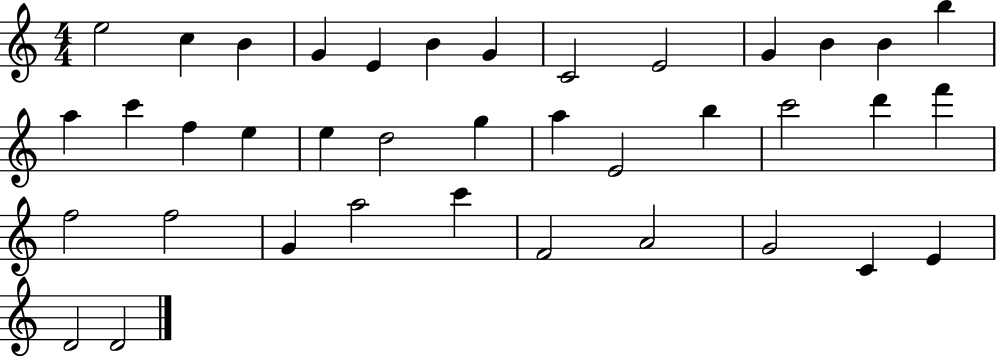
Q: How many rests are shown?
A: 0